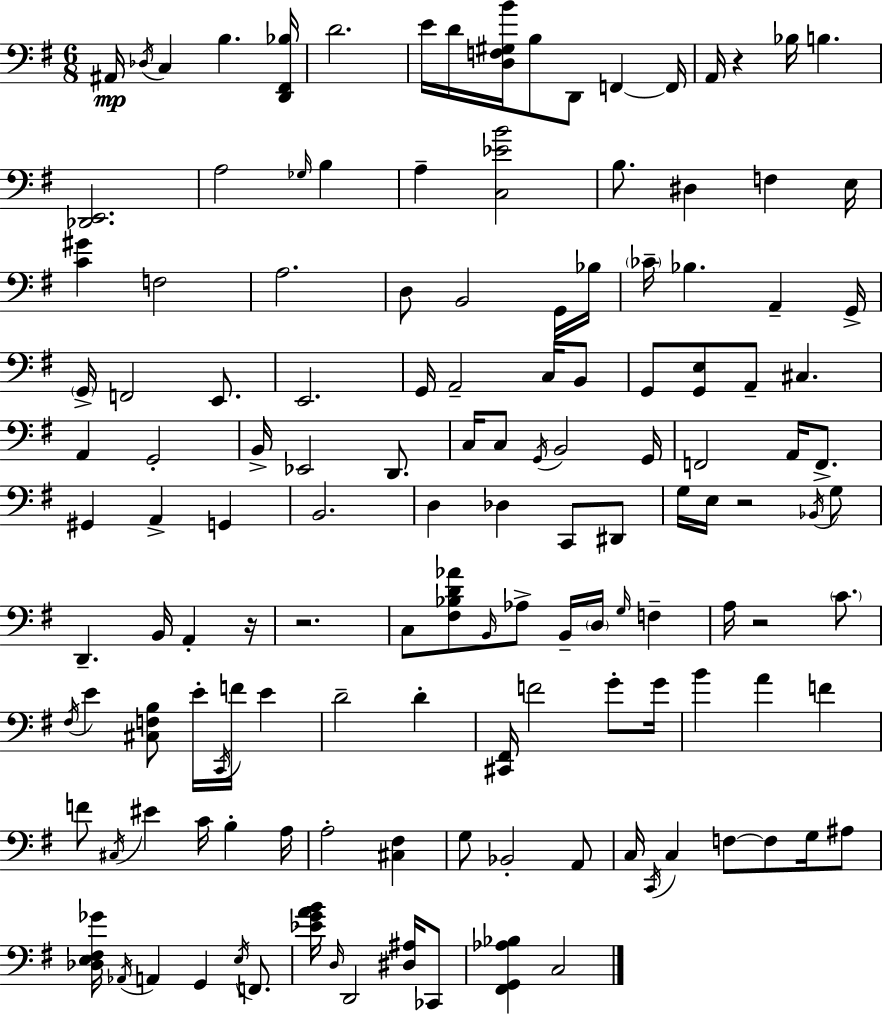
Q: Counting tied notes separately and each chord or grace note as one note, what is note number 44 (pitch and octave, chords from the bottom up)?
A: C3